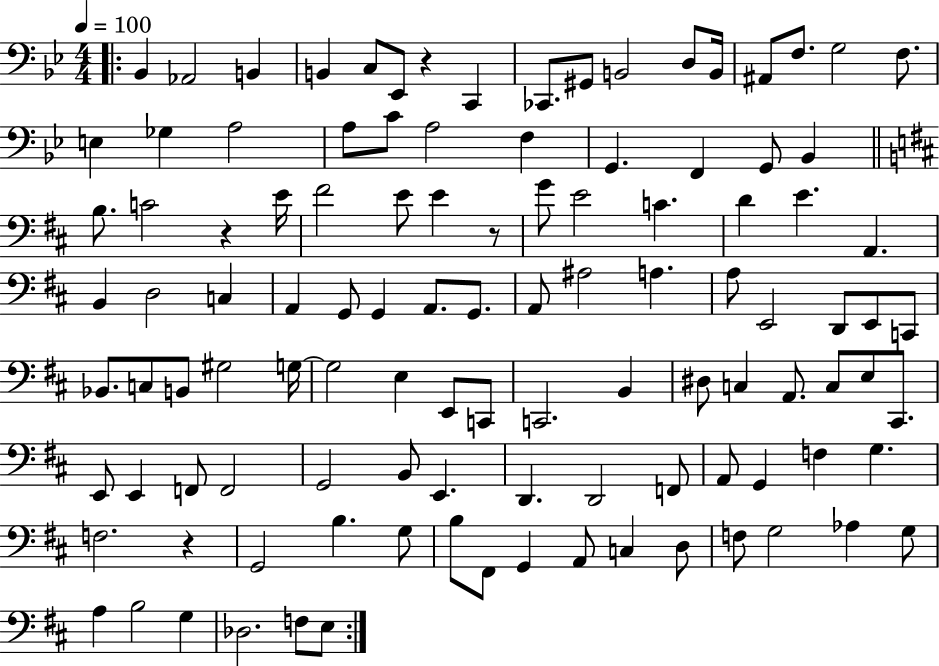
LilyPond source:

{
  \clef bass
  \numericTimeSignature
  \time 4/4
  \key bes \major
  \tempo 4 = 100
  \repeat volta 2 { \bar ".|:" bes,4 aes,2 b,4 | b,4 c8 ees,8 r4 c,4 | ces,8. gis,8 b,2 d8 b,16 | ais,8 f8. g2 f8. | \break e4 ges4 a2 | a8 c'8 a2 f4 | g,4. f,4 g,8 bes,4 | \bar "||" \break \key d \major b8. c'2 r4 e'16 | fis'2 e'8 e'4 r8 | g'8 e'2 c'4. | d'4 e'4. a,4. | \break b,4 d2 c4 | a,4 g,8 g,4 a,8. g,8. | a,8 ais2 a4. | a8 e,2 d,8 e,8 c,8 | \break bes,8. c8 b,8 gis2 g16~ | g2 e4 e,8 c,8 | c,2. b,4 | dis8 c4 a,8. c8 e8 cis,8. | \break e,8 e,4 f,8 f,2 | g,2 b,8 e,4. | d,4. d,2 f,8 | a,8 g,4 f4 g4. | \break f2. r4 | g,2 b4. g8 | b8 fis,8 g,4 a,8 c4 d8 | f8 g2 aes4 g8 | \break a4 b2 g4 | des2. f8 e8 | }
}